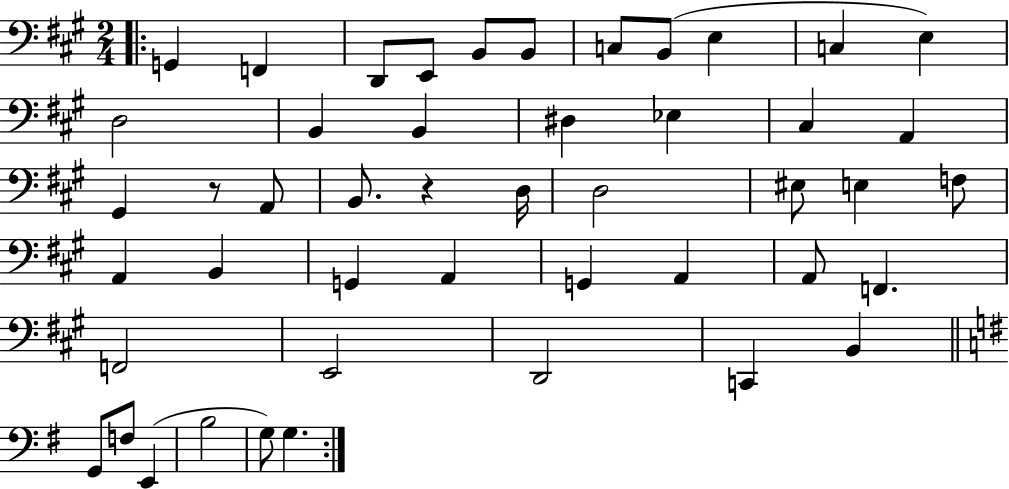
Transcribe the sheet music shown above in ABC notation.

X:1
T:
M:2/4
L:1/8
K:A clef=bass
|: =G,,2 =F,,2 | D,, E,, B,, B,, | =C, (B,, E,2 | =C,2 E,2) |
D,4 | B,,2 B,,2 | ^D,2 _E,2 | C,2 A,,2 |
G,,2 z A,, | B,,3/2 z2 D,/2 | D,4 | ^E, =E,2 =F, |
A,,2 B,,2 | =G,,2 A,,2 | =G,,2 A,,2 | A,, =F,,3 |
=F,,4 | E,,4 | D,,4 | =C,,2 B,,2 ||
K:G clef=bass
G,, =F, (E,,2 | B,4 | G,) G,3 :|